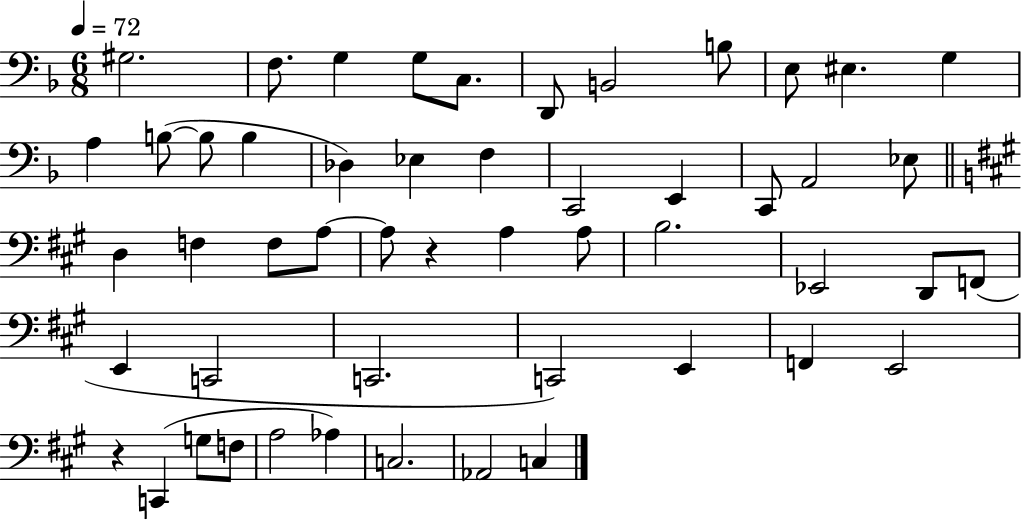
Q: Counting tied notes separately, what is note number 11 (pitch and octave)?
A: G3